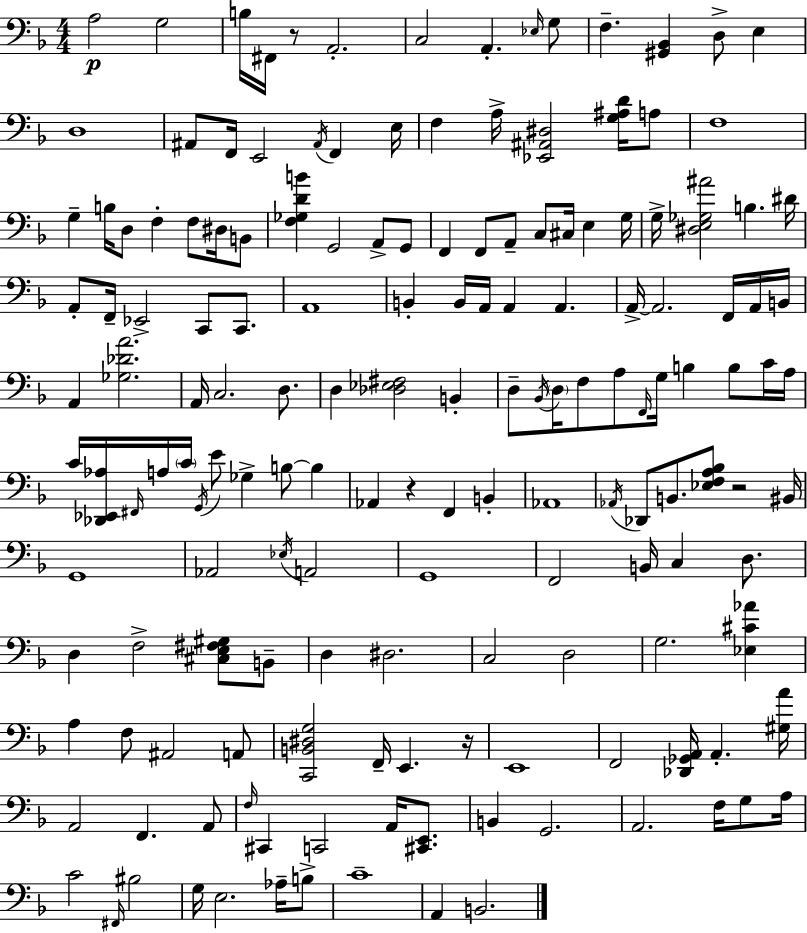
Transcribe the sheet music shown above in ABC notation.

X:1
T:
M:4/4
L:1/8
K:F clef=bass
!p!A,4 G,4 | =B,/2 ^F,,/2 z .A,,6 | C,4 .A,,3 {_E,/2} G, | !tenuto!F,3 [^G,,B,,]2 !accent!D, E,2 |
D,8 | ^A,, F,,/2 E,,4 {/^A,,/2} F,,2 E,/2 | F,2 !accent!A,/2 [_E,,^A,,^D,]4 [G,^A,=D]/2 =A, | F,8 |
!tenuto!G,2 =B,/2 D, .F,2 F, ^D,/2 =B,, | [F,_G,D=B]2 =G,,4 !accent!A,, =G,, | F,,2 F,, !tenuto!A,, C, ^C,/2 E,2 G,/2 | !accent!G,/2 [^D,E,_G,^A]4 =B,3 ^D/2 |
.A,, !tenuto!F,,/2 !accent!_E,,4 C,, C,,3/2 | A,,8 | .=B,,2 =B,,/2 A,,/2 A,,2 A,,3 | !accent!A,,/2- A,,6 F,,/2 A,,/2 =B,,/2 |
A,,2 [_G,_DA]6 | A,,/2 C,6 D,3/2 | D,2 [_D,_E,^F,]4 .=B,,2 | !tenuto!D, {/B,,/2} D,/2 F, A, {F,,/2} G,/2 =B,2 =B, C/2 A,/2 |
C/2 [_D,,_E,,_A,]/2 {^F,,/2} =A,/2 C/2 {/G,,/2} =E !accent!_G,2 =B,- =B,2 | _A,,2 z2 F,,2 .=B,,2 | _A,,8 | {/_A,,/2} _D,, =B,,3/2 [_E,F,=A,_B,] z4 ^B,,/2 |
G,,8 | _A,,4 {/_E,/2} =A,,4 | G,,8 | F,,4 =B,,/2 C,2 D,3/2 |
D,2 !accent!F,4 [^C,E,^F,^G,] !tenuto!=B,, | D,2 ^D,6 | C,4 D,4 | G,6 [_E,^C_A]2 |
A,2 F, ^A,,4 =A,, | [C,,=B,,^D,G,]4 !tenuto!F,,/2 E,,3 z/2 | E,,8 | F,,4 [_D,,_G,,A,,]/2 .A,,3 [^G,A]/2 |
A,,4 F,,3 A,, | {F,/2} ^C,,2 =C,,4 A,,/2 [^C,,E,,]3/2 | =B,,2 G,,6 | A,,6 F,/2 G, A,/2 |
C4 {^F,,/2} ^B,4 | G,/2 E,6 !tenuto!_A,/2 !accent!=B, | !tenuto!C8 | A,,2 =B,,6 |]